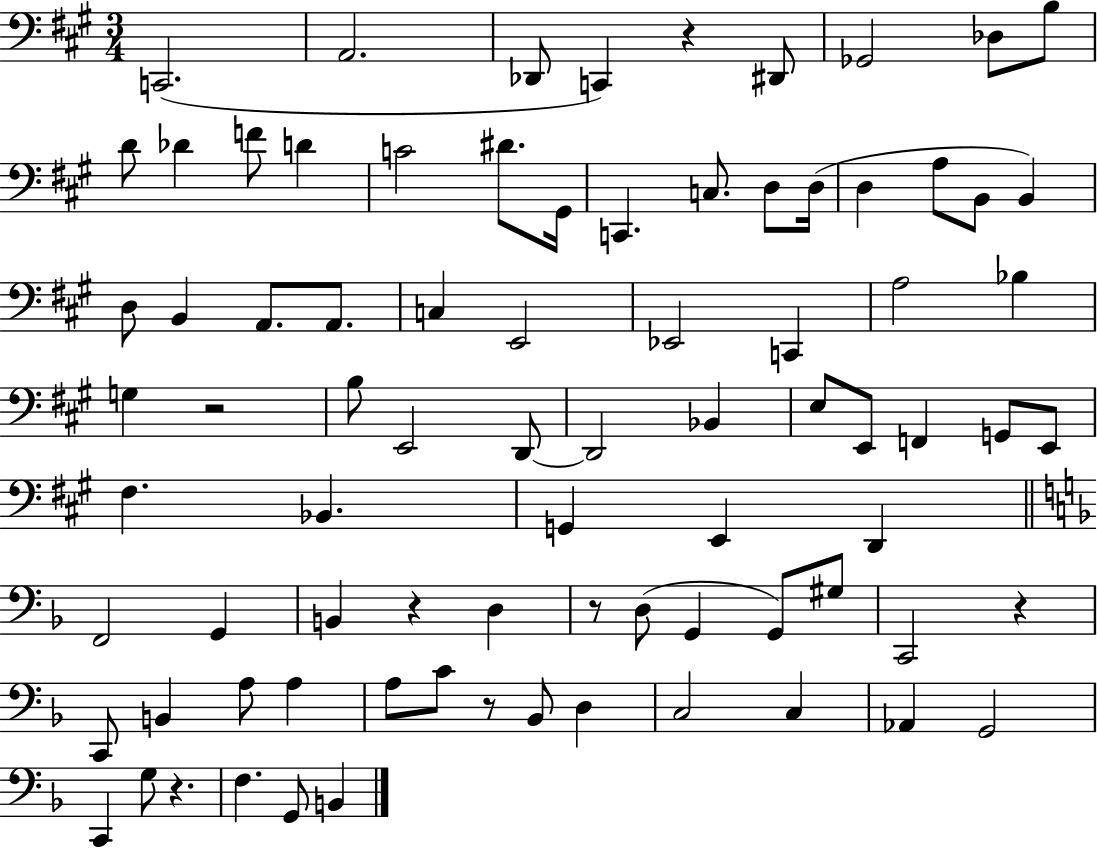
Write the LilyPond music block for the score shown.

{
  \clef bass
  \numericTimeSignature
  \time 3/4
  \key a \major
  c,2.( | a,2. | des,8 c,4) r4 dis,8 | ges,2 des8 b8 | \break d'8 des'4 f'8 d'4 | c'2 dis'8. gis,16 | c,4. c8. d8 d16( | d4 a8 b,8 b,4) | \break d8 b,4 a,8. a,8. | c4 e,2 | ees,2 c,4 | a2 bes4 | \break g4 r2 | b8 e,2 d,8~ | d,2 bes,4 | e8 e,8 f,4 g,8 e,8 | \break fis4. bes,4. | g,4 e,4 d,4 | \bar "||" \break \key f \major f,2 g,4 | b,4 r4 d4 | r8 d8( g,4 g,8) gis8 | c,2 r4 | \break c,8 b,4 a8 a4 | a8 c'8 r8 bes,8 d4 | c2 c4 | aes,4 g,2 | \break c,4 g8 r4. | f4. g,8 b,4 | \bar "|."
}